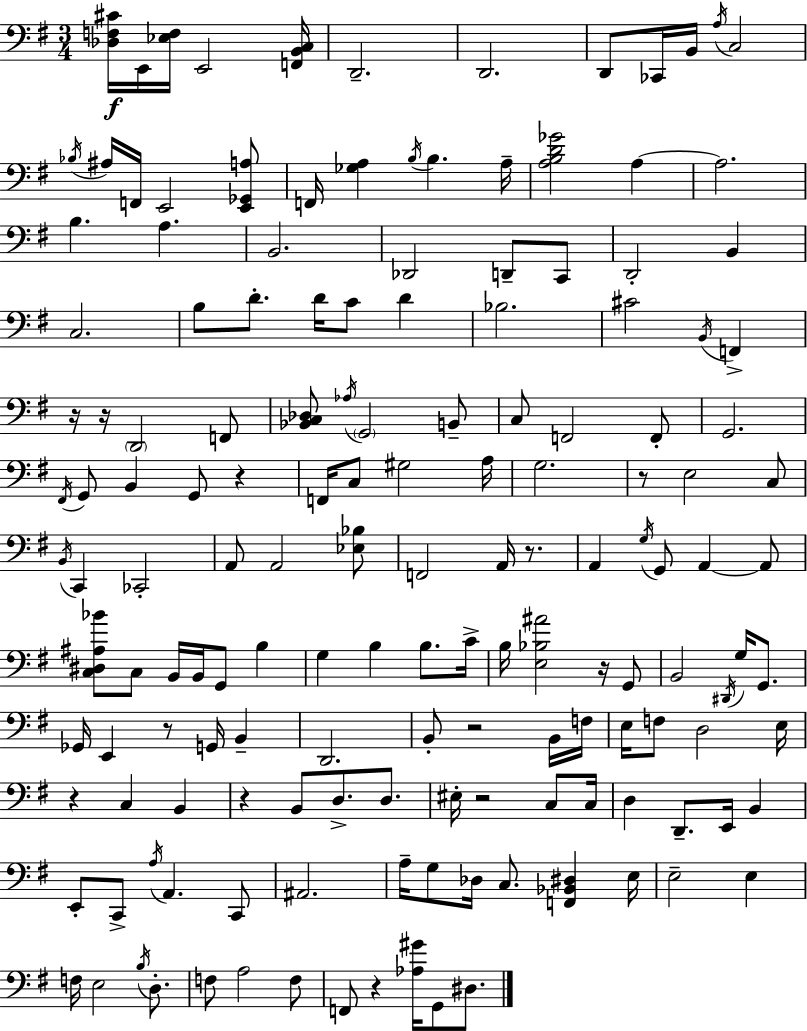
[Db3,F3,C#4]/s E2/s [Eb3,F3]/s E2/h [F2,B2,C3]/s D2/h. D2/h. D2/e Cb2/s B2/s {A3/s} C3/h {Bb3/s} A#3/s F2/s E2/h [E2,Gb2,A3]/e F2/s [Gb3,A3]/q {B3/s} B3/q. A3/s [A3,B3,D4,Gb4]/h A3/q A3/h. B3/q. A3/q. B2/h. Db2/h D2/e C2/e D2/h B2/q C3/h. B3/e D4/e. D4/s C4/e D4/q Bb3/h. C#4/h {B2/s} F2/q R/s R/s D2/h F2/e [Bb2,C3,Db3]/e {Ab3/s} G2/h B2/e C3/e F2/h F2/e G2/h. {F#2/s} G2/e B2/q G2/e R/q F2/s C3/e G#3/h A3/s G3/h. R/e E3/h C3/e {B2/s} C2/q Cb2/h A2/e A2/h [Eb3,Bb3]/e F2/h A2/s R/e. A2/q {G3/s} G2/e A2/q A2/e [C3,D#3,A#3,Bb4]/e C3/e B2/s B2/s G2/e B3/q G3/q B3/q B3/e. C4/s B3/s [E3,Bb3,A#4]/h R/s G2/e B2/h {D#2/s} G3/s G2/e. Gb2/s E2/q R/e G2/s B2/q D2/h. B2/e R/h B2/s F3/s E3/s F3/e D3/h E3/s R/q C3/q B2/q R/q B2/e D3/e. D3/e. E#3/s R/h C3/e C3/s D3/q D2/e. E2/s B2/q E2/e C2/e {A3/s} A2/q. C2/e A#2/h. A3/s G3/e Db3/s C3/e. [F2,Bb2,D#3]/q E3/s E3/h E3/q F3/s E3/h {B3/s} D3/e. F3/e A3/h F3/e F2/e R/q [Ab3,G#4]/s G2/e D#3/e.